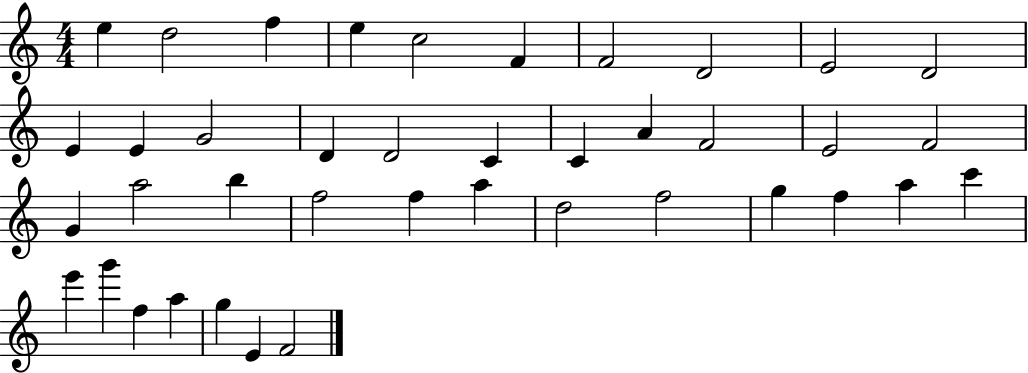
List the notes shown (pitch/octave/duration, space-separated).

E5/q D5/h F5/q E5/q C5/h F4/q F4/h D4/h E4/h D4/h E4/q E4/q G4/h D4/q D4/h C4/q C4/q A4/q F4/h E4/h F4/h G4/q A5/h B5/q F5/h F5/q A5/q D5/h F5/h G5/q F5/q A5/q C6/q E6/q G6/q F5/q A5/q G5/q E4/q F4/h